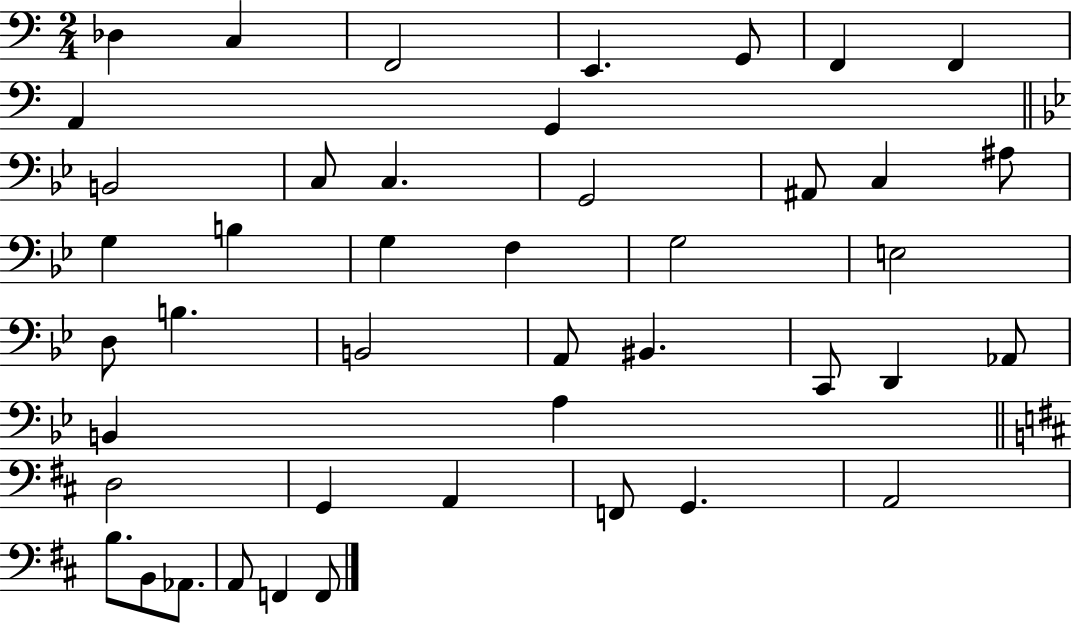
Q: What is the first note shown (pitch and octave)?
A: Db3